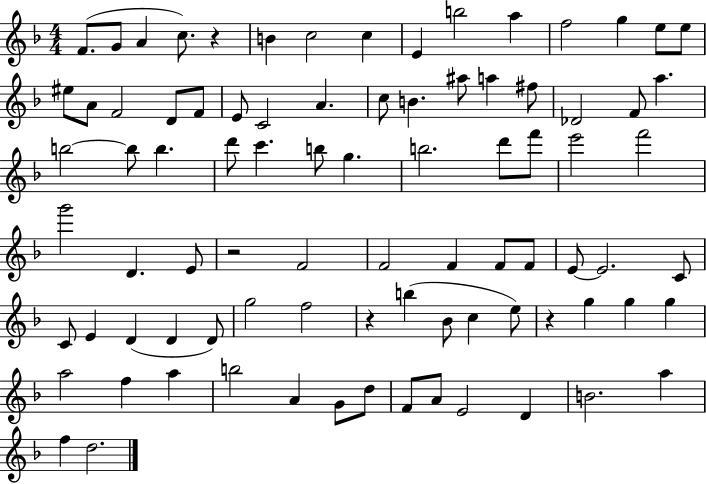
{
  \clef treble
  \numericTimeSignature
  \time 4/4
  \key f \major
  f'8.( g'8 a'4 c''8.) r4 | b'4 c''2 c''4 | e'4 b''2 a''4 | f''2 g''4 e''8 e''8 | \break eis''8 a'8 f'2 d'8 f'8 | e'8 c'2 a'4. | c''8 b'4. ais''8 a''4 fis''8 | des'2 f'8 a''4. | \break b''2~ b''8 b''4. | d'''8 c'''4. b''8 g''4. | b''2. d'''8 f'''8 | e'''2 f'''2 | \break g'''2 d'4. e'8 | r2 f'2 | f'2 f'4 f'8 f'8 | e'8~ e'2. c'8 | \break c'8 e'4 d'4( d'4 d'8) | g''2 f''2 | r4 b''4( bes'8 c''4 e''8) | r4 g''4 g''4 g''4 | \break a''2 f''4 a''4 | b''2 a'4 g'8 d''8 | f'8 a'8 e'2 d'4 | b'2. a''4 | \break f''4 d''2. | \bar "|."
}